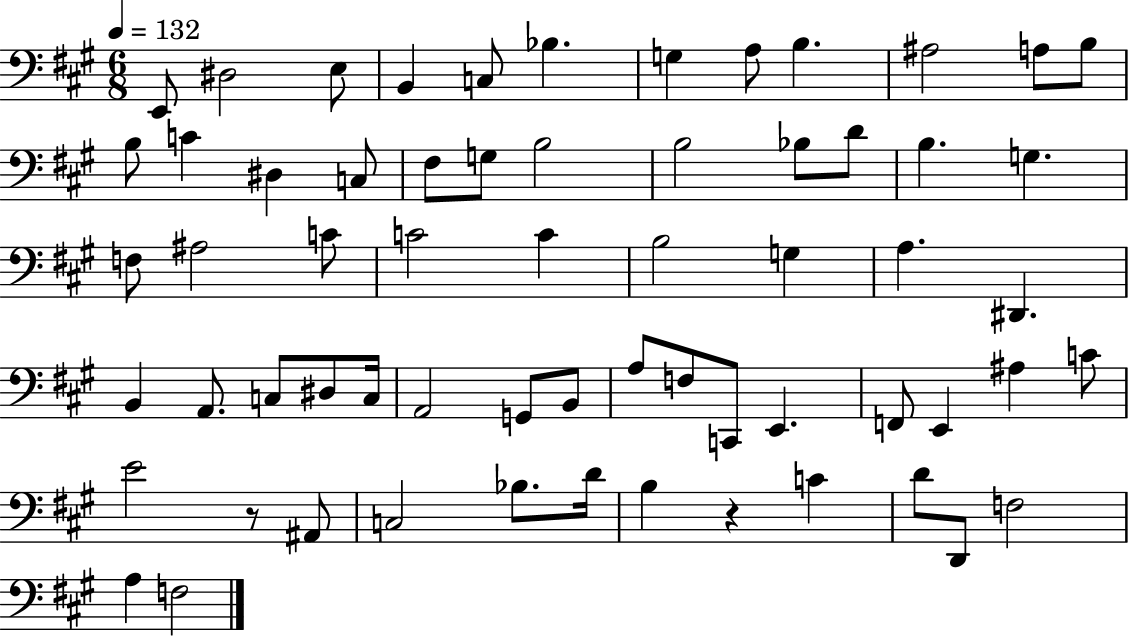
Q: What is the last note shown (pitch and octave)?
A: F3